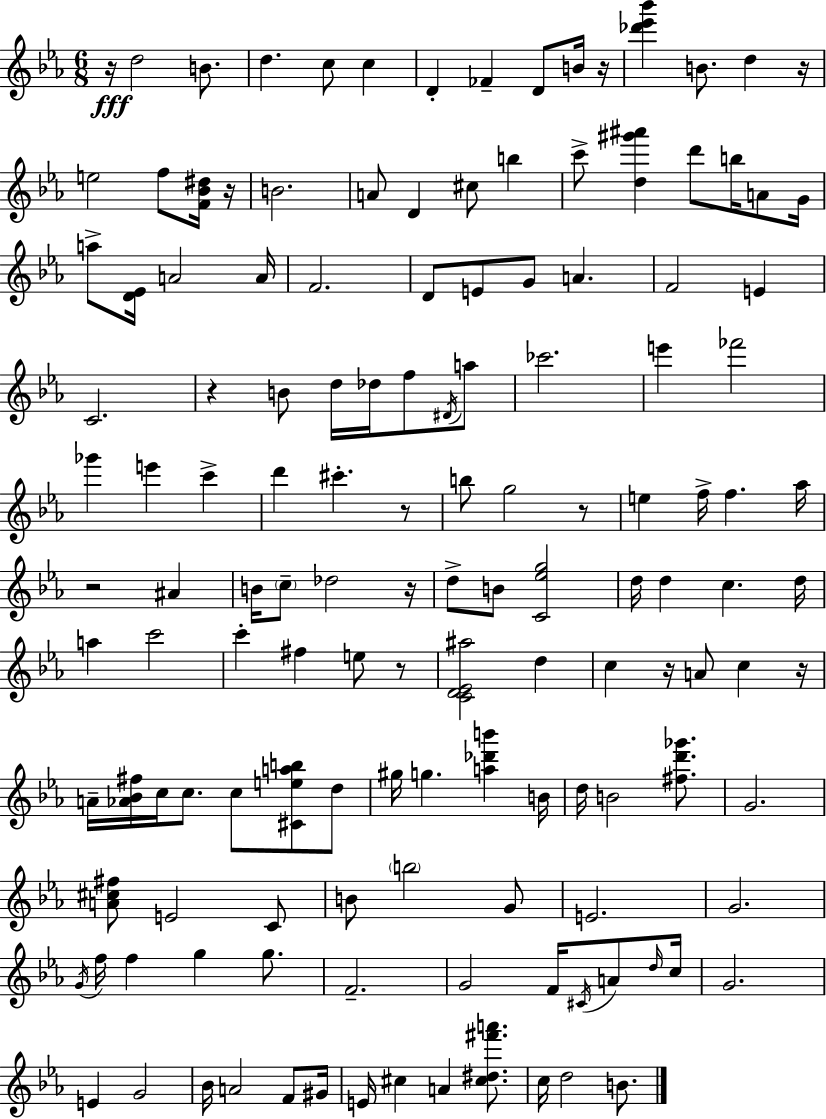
{
  \clef treble
  \numericTimeSignature
  \time 6/8
  \key c \minor
  r16\fff d''2 b'8. | d''4. c''8 c''4 | d'4-. fes'4-- d'8 b'16 r16 | <des''' ees''' bes'''>4 b'8. d''4 r16 | \break e''2 f''8 <f' bes' dis''>16 r16 | b'2. | a'8 d'4 cis''8 b''4 | c'''8-> <d'' gis''' ais'''>4 d'''8 b''16 a'8 g'16 | \break a''8-> <d' ees'>16 a'2 a'16 | f'2. | d'8 e'8 g'8 a'4. | f'2 e'4 | \break c'2. | r4 b'8 d''16 des''16 f''8 \acciaccatura { dis'16 } a''8 | ces'''2. | e'''4 fes'''2 | \break ges'''4 e'''4 c'''4-> | d'''4 cis'''4.-. r8 | b''8 g''2 r8 | e''4 f''16-> f''4. aes''16 | \break r2 ais'4 | b'16 \parenthesize c''8-- des''2 r16 | d''8-> b'8 <c' ees'' g''>2 | d''16 d''4 c''4. d''16 | \break a''4 c'''2 | c'''4-. fis''4 e''8 r8 | <c' d' ees' ais''>2 d''4 | c''4 r16 a'8 c''4 r16 | \break a'16-- <aes' bes' fis''>16 c''16 c''8. c''8 <cis' e'' a'' b''>8 d''8 | gis''16 g''4. <a'' des''' b'''>4 b'16 | d''16 b'2 <fis'' d''' ges'''>8. | g'2. | \break <a' cis'' fis''>8 e'2 c'8 | b'8 \parenthesize b''2 g'8 | e'2. | g'2. | \break \acciaccatura { g'16 } f''16 f''4 g''4 g''8. | f'2.-- | g'2 f'16 \acciaccatura { cis'16 } a'8 \grace { d''16 } c''16 | g'2. | \break e'4 g'2 | bes'16 a'2 f'8 gis'16 | e'16 cis''4 a'4 <cis'' dis'' fis''' a'''>8. | c''16 d''2 b'8. | \break \bar "|."
}